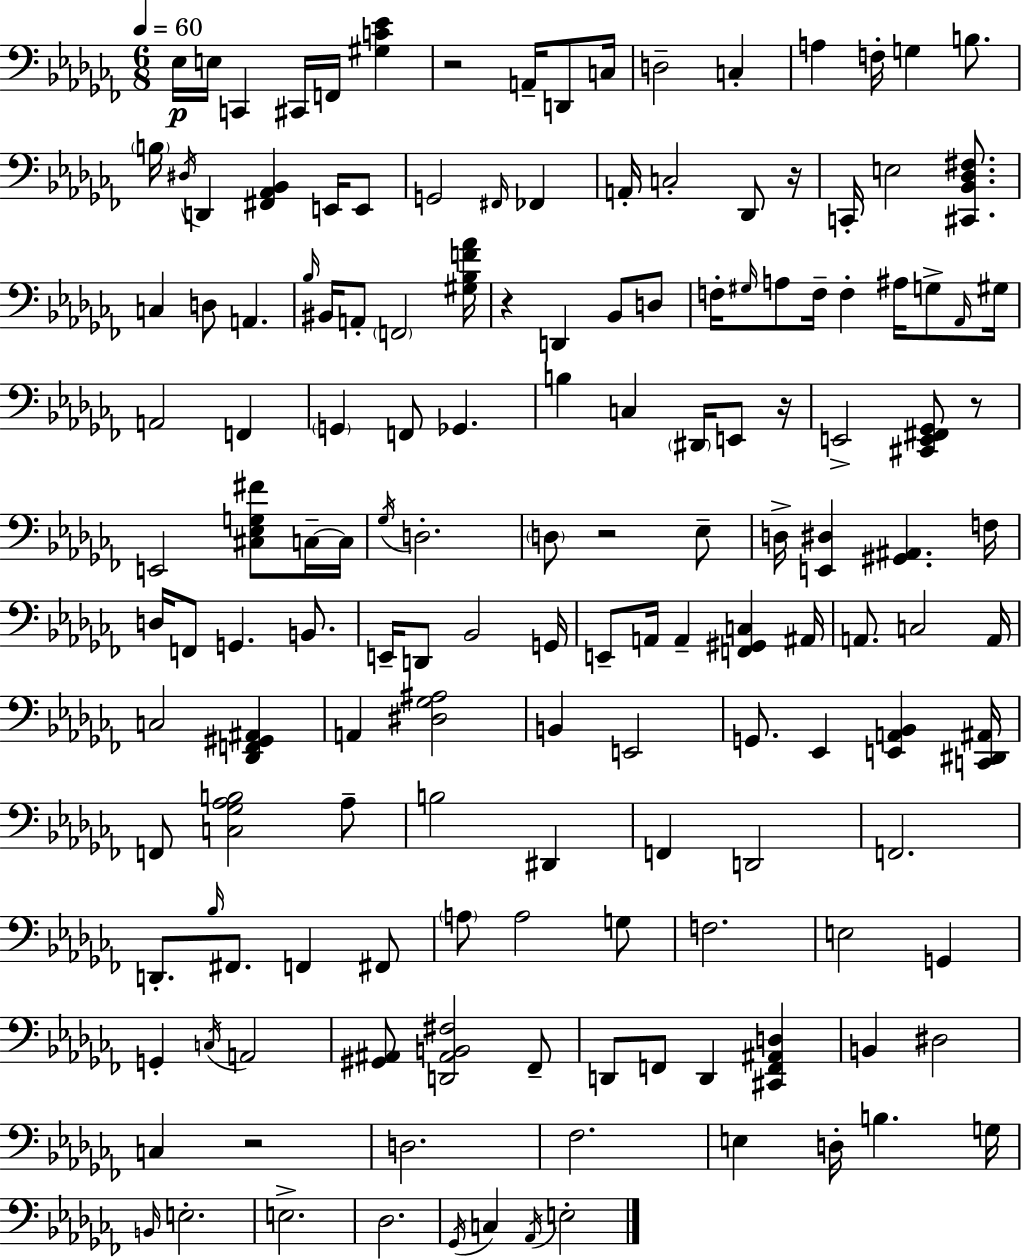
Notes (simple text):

Eb3/s E3/s C2/q C#2/s F2/s [G#3,C4,Eb4]/q R/h A2/s D2/e C3/s D3/h C3/q A3/q F3/s G3/q B3/e. B3/s {D#3/s} D2/q [F#2,Ab2,Bb2]/q E2/s E2/e G2/h {F#2/s} Fb2/q A2/s C3/h Db2/e R/s C2/s E3/h [C#2,Bb2,Db3,F#3]/e. C3/q D3/e A2/q. {Bb3/s} B#2/s A2/e F2/h [G#3,Bb3,F4,Ab4]/s R/q D2/q Bb2/e D3/e F3/s {G#3/s} A3/e F3/s F3/q A#3/s G3/e {Ab2/s} G#3/s A2/h F2/q G2/q F2/e Gb2/q. B3/q C3/q D#2/s E2/e R/s E2/h [C#2,E2,F#2,Gb2]/e R/e E2/h [C#3,Eb3,G3,F#4]/e C3/s C3/s {Gb3/s} D3/h. D3/e R/h Eb3/e D3/s [E2,D#3]/q [G#2,A#2]/q. F3/s D3/s F2/e G2/q. B2/e. E2/s D2/e Bb2/h G2/s E2/e A2/s A2/q [F2,G#2,C3]/q A#2/s A2/e. C3/h A2/s C3/h [Db2,F2,G#2,A#2]/q A2/q [D#3,Gb3,A#3]/h B2/q E2/h G2/e. Eb2/q [E2,A2,Bb2]/q [C2,D#2,A#2]/s F2/e [C3,Gb3,Ab3,B3]/h Ab3/e B3/h D#2/q F2/q D2/h F2/h. D2/e. {Bb3/s} F#2/e. F2/q F#2/e A3/e A3/h G3/e F3/h. E3/h G2/q G2/q {C3/s} A2/h [G#2,A#2]/e [D2,A#2,B2,F#3]/h Fb2/e D2/e F2/e D2/q [C#2,F2,A#2,D3]/q B2/q D#3/h C3/q R/h D3/h. Fb3/h. E3/q D3/s B3/q. G3/s {B2/s} E3/h. E3/h. Db3/h. {Gb2/s} C3/q {Ab2/s} E3/h